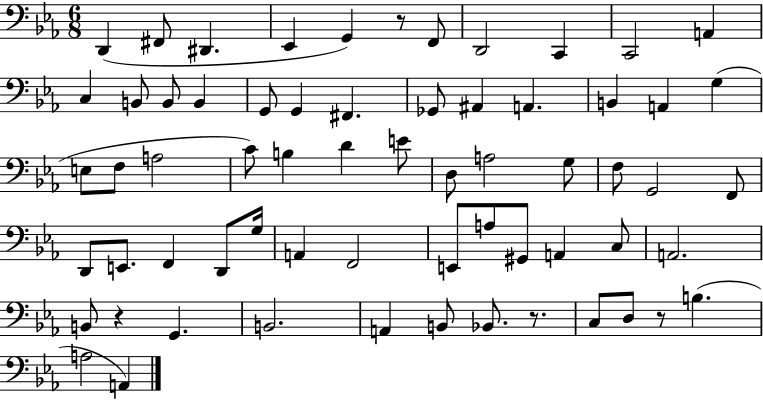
D2/q F#2/e D#2/q. Eb2/q G2/q R/e F2/e D2/h C2/q C2/h A2/q C3/q B2/e B2/e B2/q G2/e G2/q F#2/q. Gb2/e A#2/q A2/q. B2/q A2/q G3/q E3/e F3/e A3/h C4/e B3/q D4/q E4/e D3/e A3/h G3/e F3/e G2/h F2/e D2/e E2/e. F2/q D2/e G3/s A2/q F2/h E2/e A3/e G#2/e A2/q C3/e A2/h. B2/e R/q G2/q. B2/h. A2/q B2/e Bb2/e. R/e. C3/e D3/e R/e B3/q. A3/h A2/q